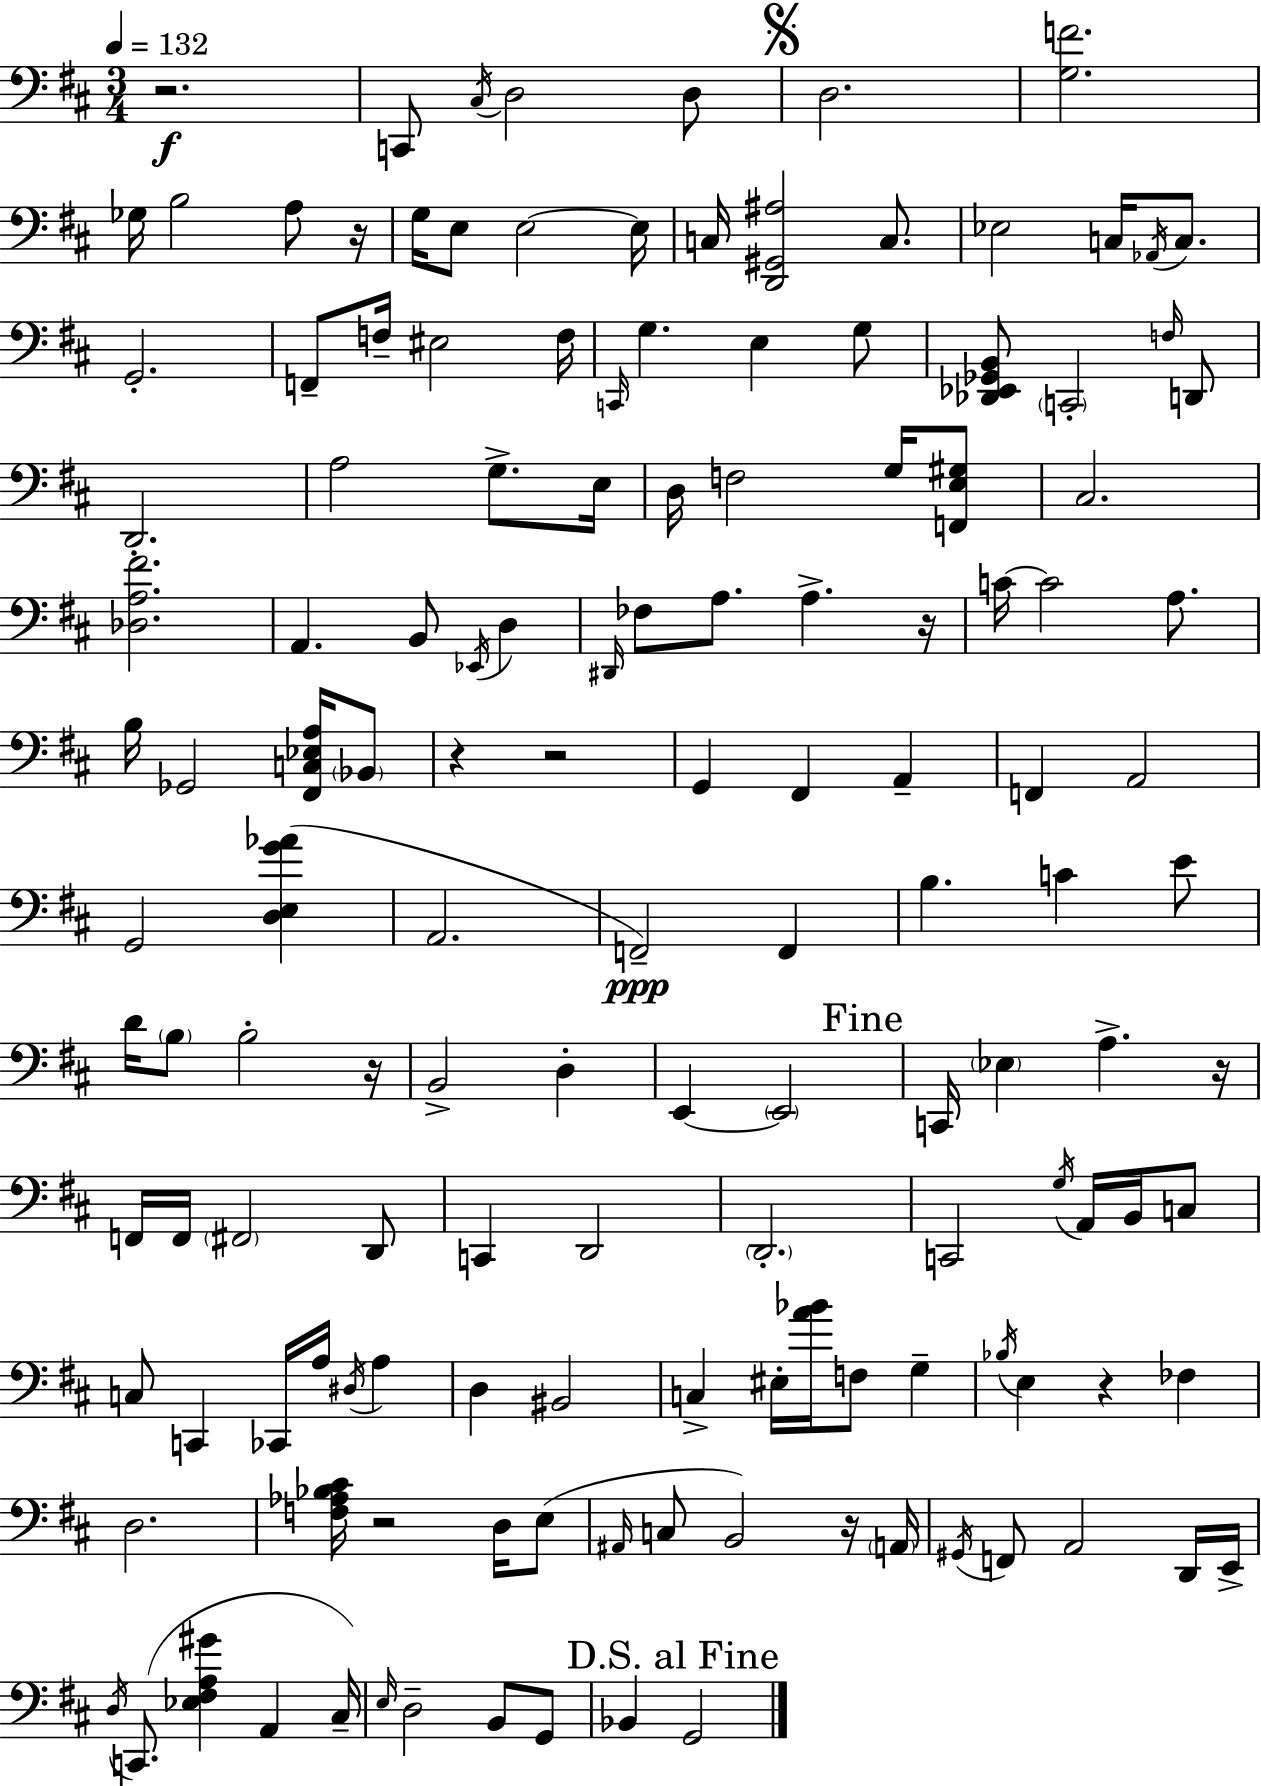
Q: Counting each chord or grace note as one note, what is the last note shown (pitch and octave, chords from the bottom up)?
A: G2